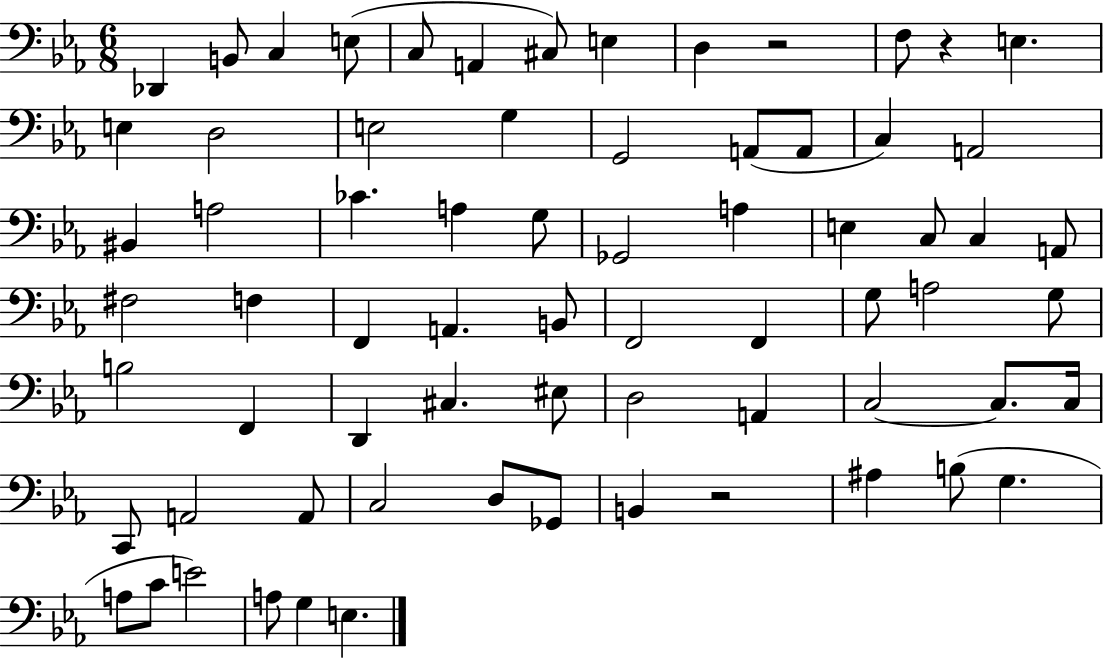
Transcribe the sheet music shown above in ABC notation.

X:1
T:
M:6/8
L:1/8
K:Eb clef=bass
_D,,2 =B,, C,2 (=E, | C, =A,,2 ^C,) =E,2 | D,2 z4 | F, z2 =E,3 |
=E,2 D,4 | =E,4 G,2 | G,,4 (=A,, =A,, | C,2) =A,,4 |
^B,,2 =A,4 | _C3 =A,2 G, | _G,,4 =A,2 | =E,2 C, C,2 =A,, |
^F,4 =F,2 | F,,2 =A,,3 =B,, | F,,4 F,,2 | G, =A,4 G, |
=B,4 F,,2 | D,,2 ^C,3 ^E, | D,4 =A,,2 | C,4- C,3/2 C,/2 |
C,, =A,,4 =A,, | C,4 D, _G,, | =B,,2 z4 | ^A,2 (=B, G,3 |
=A, C =E4) | =A, G,2 =E,3 |]